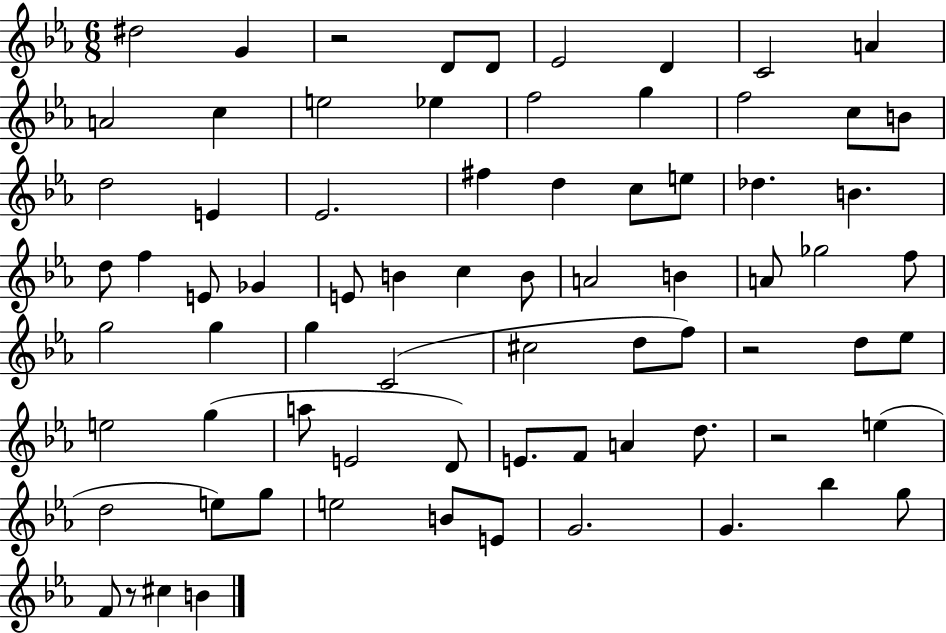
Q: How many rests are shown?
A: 4